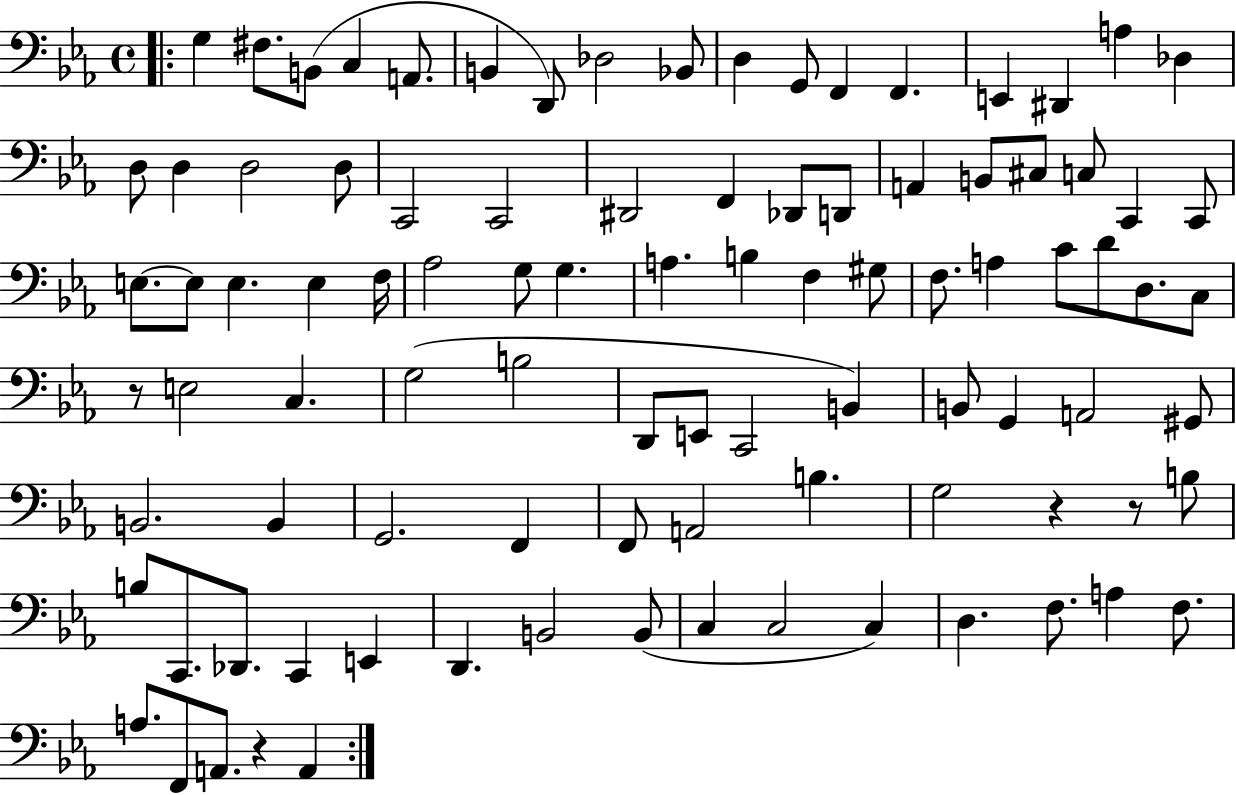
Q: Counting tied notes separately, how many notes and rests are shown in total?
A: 95